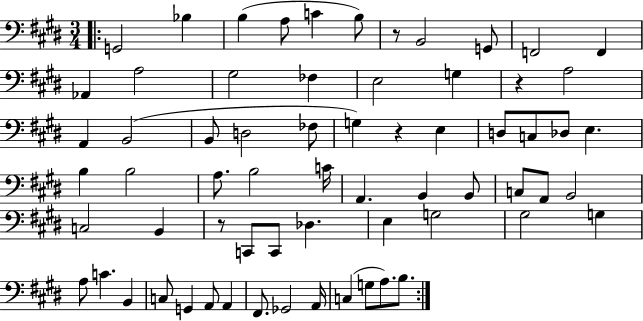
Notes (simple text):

G2/h Bb3/q B3/q A3/e C4/q B3/e R/e B2/h G2/e F2/h F2/q Ab2/q A3/h G#3/h Fb3/q E3/h G3/q R/q A3/h A2/q B2/h B2/e D3/h Fb3/e G3/q R/q E3/q D3/e C3/e Db3/e E3/q. B3/q B3/h A3/e. B3/h C4/s A2/q. B2/q B2/e C3/e A2/e B2/h C3/h B2/q R/e C2/e C2/e Db3/q. E3/q G3/h G#3/h G3/q A3/e C4/q. B2/q C3/e G2/q A2/e A2/q F#2/e. Gb2/h A2/s C3/q G3/e A3/e. B3/e.